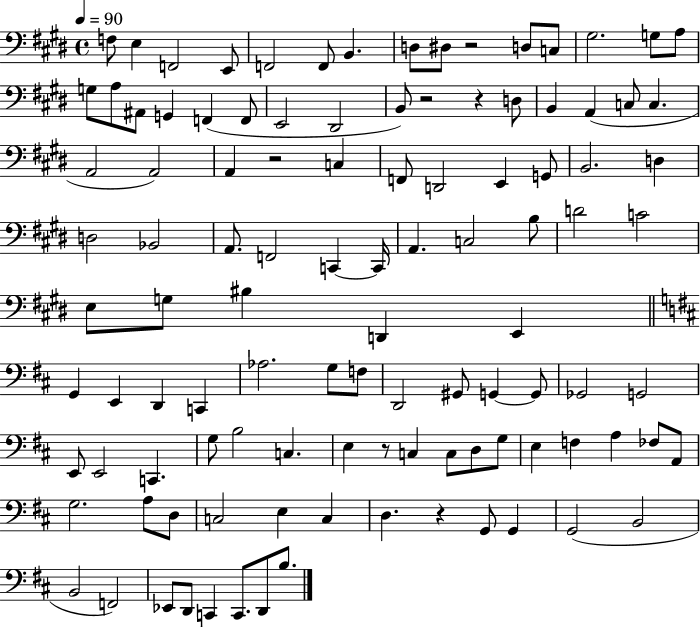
{
  \clef bass
  \time 4/4
  \defaultTimeSignature
  \key e \major
  \tempo 4 = 90
  f8 e4 f,2 e,8 | f,2 f,8 b,4. | d8 dis8 r2 d8 c8 | gis2. g8 a8 | \break g8 a8 ais,8 g,4 f,4( f,8 | e,2 dis,2 | b,8) r2 r4 d8 | b,4 a,4( c8 c4. | \break a,2 a,2) | a,4 r2 c4 | f,8 d,2 e,4 g,8 | b,2. d4 | \break d2 bes,2 | a,8. f,2 c,4~ c,16 | a,4. c2 b8 | d'2 c'2 | \break e8 g8 bis4 d,4 e,4 | \bar "||" \break \key b \minor g,4 e,4 d,4 c,4 | aes2. g8 f8 | d,2 gis,8 g,4~ g,8 | ges,2 g,2 | \break e,8 e,2 c,4. | g8 b2 c4. | e4 r8 c4 c8 d8 g8 | e4 f4 a4 fes8 a,8 | \break g2. a8 d8 | c2 e4 c4 | d4. r4 g,8 g,4 | g,2( b,2 | \break b,2 f,2) | ees,8 d,8 c,4 c,8. d,8 b8. | \bar "|."
}